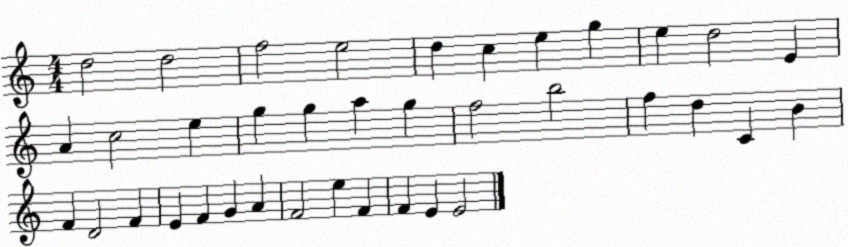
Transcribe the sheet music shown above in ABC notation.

X:1
T:
M:4/4
L:1/8
K:C
d4 d4 | f4 e4 | d2 c2 e2 g2 | e2 d4 E2 |
A2 c4 e2 | g2 g2 a2 g2 | f4 b4 | f2 d2 C2 B2 |
F2 D4 F2 | E2 F2 G2 A2 | F4 e2 F2 | F2 E2 E4 |]